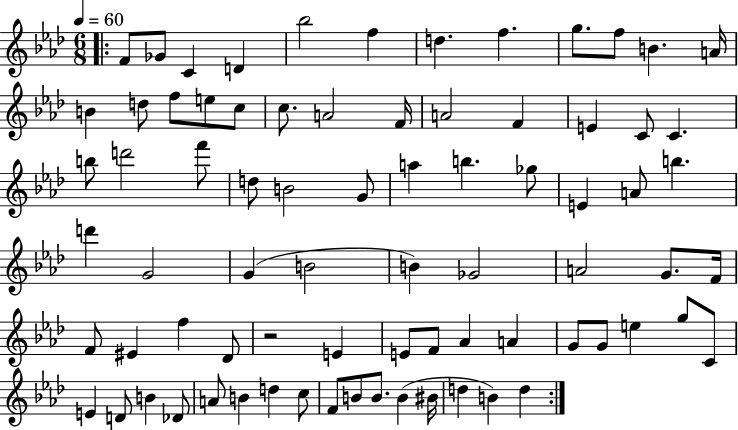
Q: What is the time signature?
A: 6/8